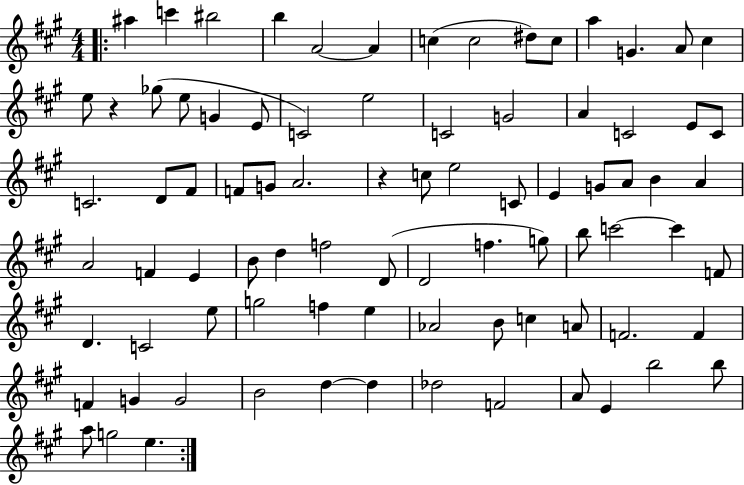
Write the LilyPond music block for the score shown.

{
  \clef treble
  \numericTimeSignature
  \time 4/4
  \key a \major
  \repeat volta 2 { \bar ".|:" ais''4 c'''4 bis''2 | b''4 a'2~ a'4 | c''4( c''2 dis''8) c''8 | a''4 g'4. a'8 cis''4 | \break e''8 r4 ges''8( e''8 g'4 e'8 | c'2) e''2 | c'2 g'2 | a'4 c'2 e'8 c'8 | \break c'2. d'8 fis'8 | f'8 g'8 a'2. | r4 c''8 e''2 c'8 | e'4 g'8 a'8 b'4 a'4 | \break a'2 f'4 e'4 | b'8 d''4 f''2 d'8( | d'2 f''4. g''8) | b''8 c'''2~ c'''4 f'8 | \break d'4. c'2 e''8 | g''2 f''4 e''4 | aes'2 b'8 c''4 a'8 | f'2. f'4 | \break f'4 g'4 g'2 | b'2 d''4~ d''4 | des''2 f'2 | a'8 e'4 b''2 b''8 | \break a''8 g''2 e''4. | }
}